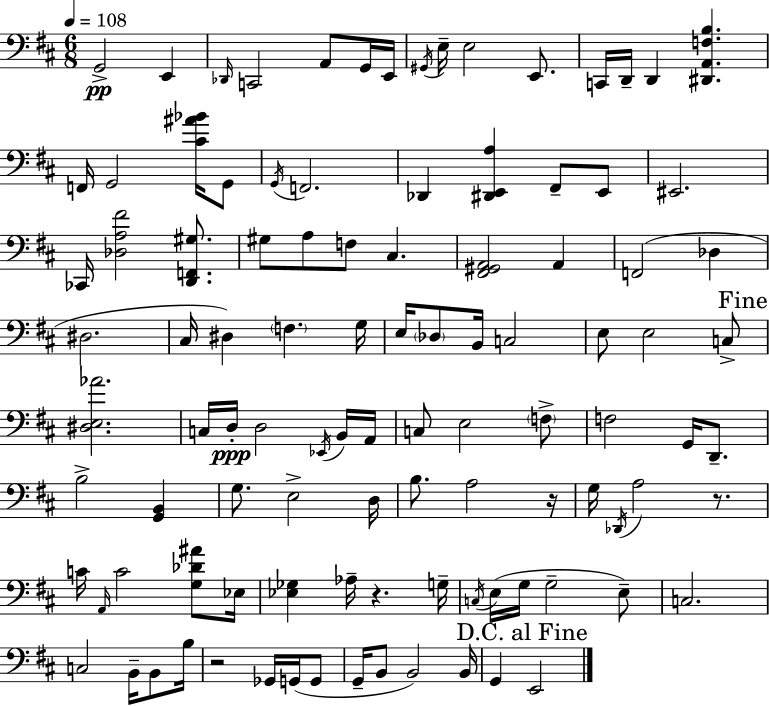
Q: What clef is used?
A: bass